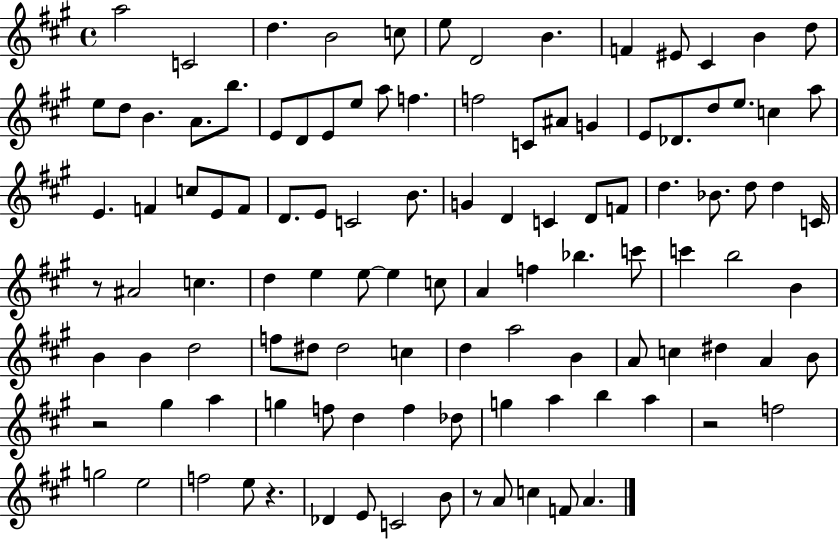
{
  \clef treble
  \time 4/4
  \defaultTimeSignature
  \key a \major
  a''2 c'2 | d''4. b'2 c''8 | e''8 d'2 b'4. | f'4 eis'8 cis'4 b'4 d''8 | \break e''8 d''8 b'4. a'8. b''8. | e'8 d'8 e'8 e''8 a''8 f''4. | f''2 c'8 ais'8 g'4 | e'8 des'8. d''8 e''8. c''4 a''8 | \break e'4. f'4 c''8 e'8 f'8 | d'8. e'8 c'2 b'8. | g'4 d'4 c'4 d'8 f'8 | d''4. bes'8. d''8 d''4 c'16 | \break r8 ais'2 c''4. | d''4 e''4 e''8~ e''4 c''8 | a'4 f''4 bes''4. c'''8 | c'''4 b''2 b'4 | \break b'4 b'4 d''2 | f''8 dis''8 dis''2 c''4 | d''4 a''2 b'4 | a'8 c''4 dis''4 a'4 b'8 | \break r2 gis''4 a''4 | g''4 f''8 d''4 f''4 des''8 | g''4 a''4 b''4 a''4 | r2 f''2 | \break g''2 e''2 | f''2 e''8 r4. | des'4 e'8 c'2 b'8 | r8 a'8 c''4 f'8 a'4. | \break \bar "|."
}